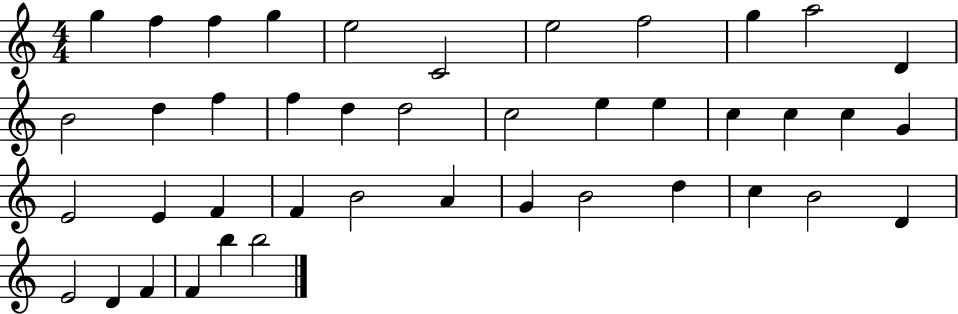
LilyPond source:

{
  \clef treble
  \numericTimeSignature
  \time 4/4
  \key c \major
  g''4 f''4 f''4 g''4 | e''2 c'2 | e''2 f''2 | g''4 a''2 d'4 | \break b'2 d''4 f''4 | f''4 d''4 d''2 | c''2 e''4 e''4 | c''4 c''4 c''4 g'4 | \break e'2 e'4 f'4 | f'4 b'2 a'4 | g'4 b'2 d''4 | c''4 b'2 d'4 | \break e'2 d'4 f'4 | f'4 b''4 b''2 | \bar "|."
}